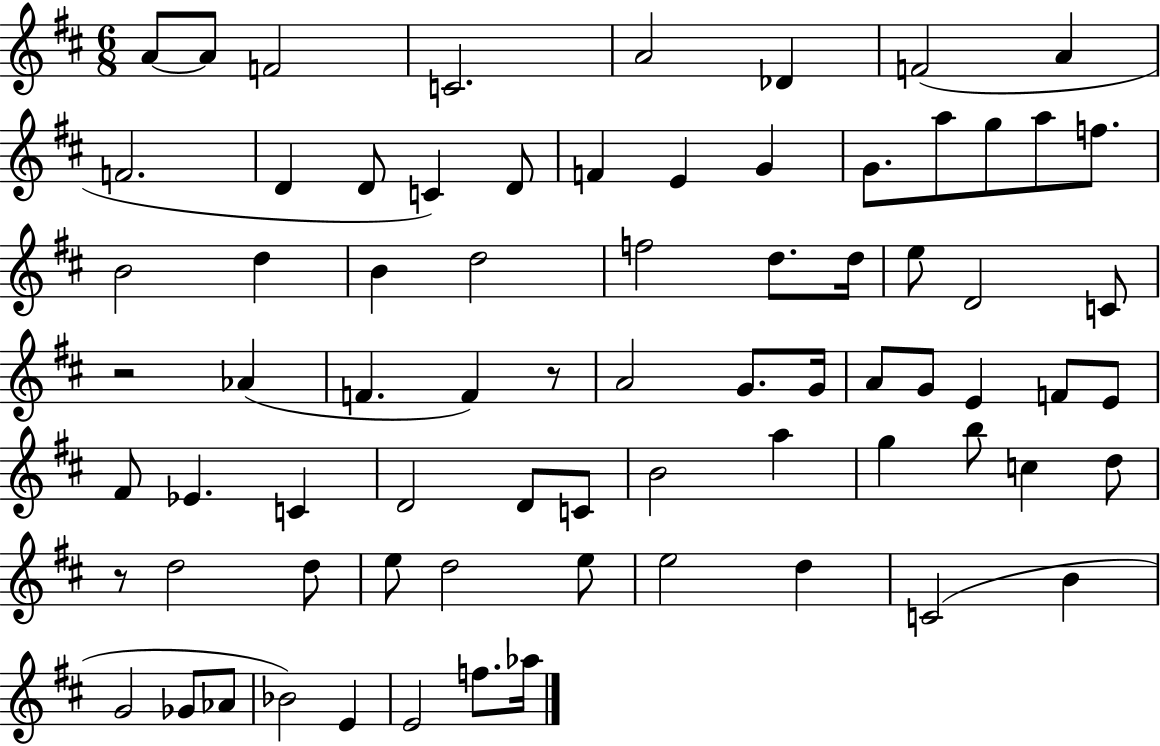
X:1
T:
M:6/8
L:1/8
K:D
A- A =F4 | =C6 | A4 _D2 | (=F4 A2 |
=F6 | D2 D =C2) D | =F2 E2 G2 | G3/2 a g a =f3/2 |
B4 d2 | B2 d4 | =f4 d3/2 d/2 | e D4 =C |
z4 (_A2 | =F3 =F2) z | A4 G3/2 G/2 | A G E2 =F E |
F _E3 =C2 | D4 D =C | B4 a2 | g2 b =c2 d |
z d4 d | e d4 e | e4 d2 | (=C4 B2 |
G4 _G _A | _B4) E2 | E4 =f3/2 _a/2 |]